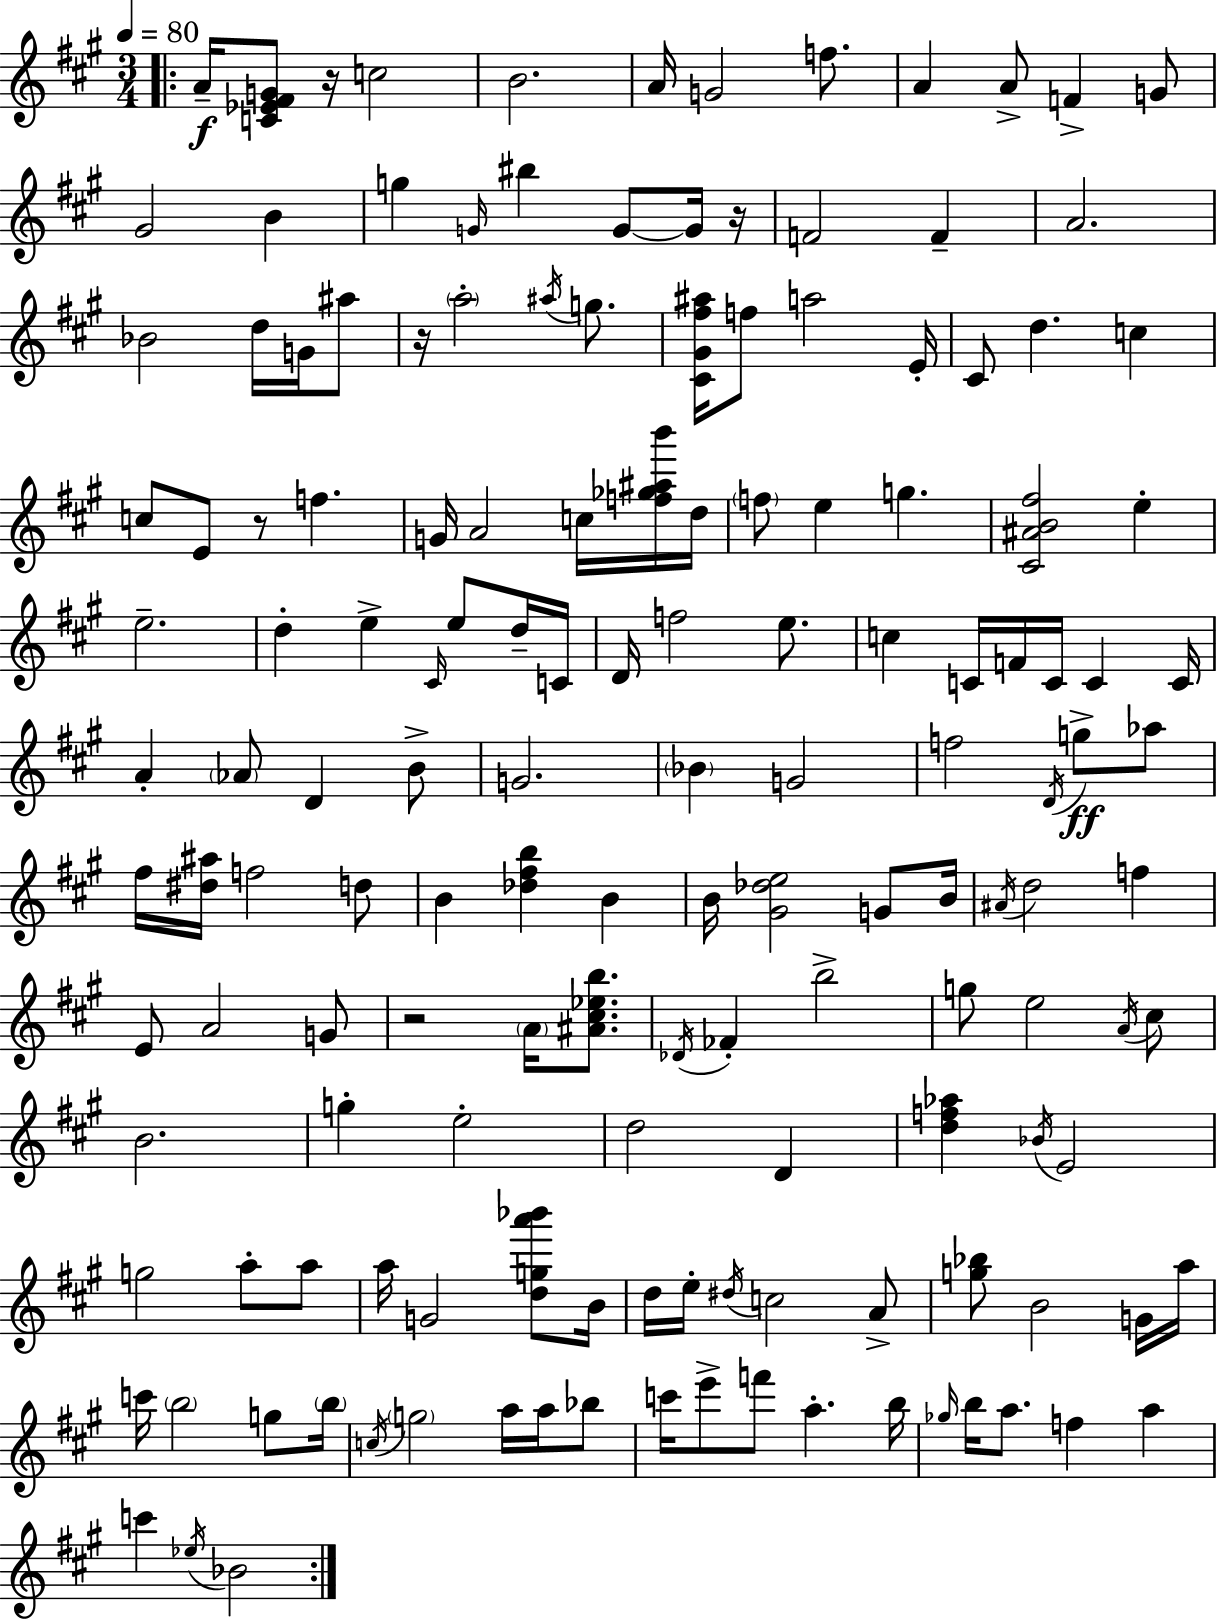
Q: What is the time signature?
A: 3/4